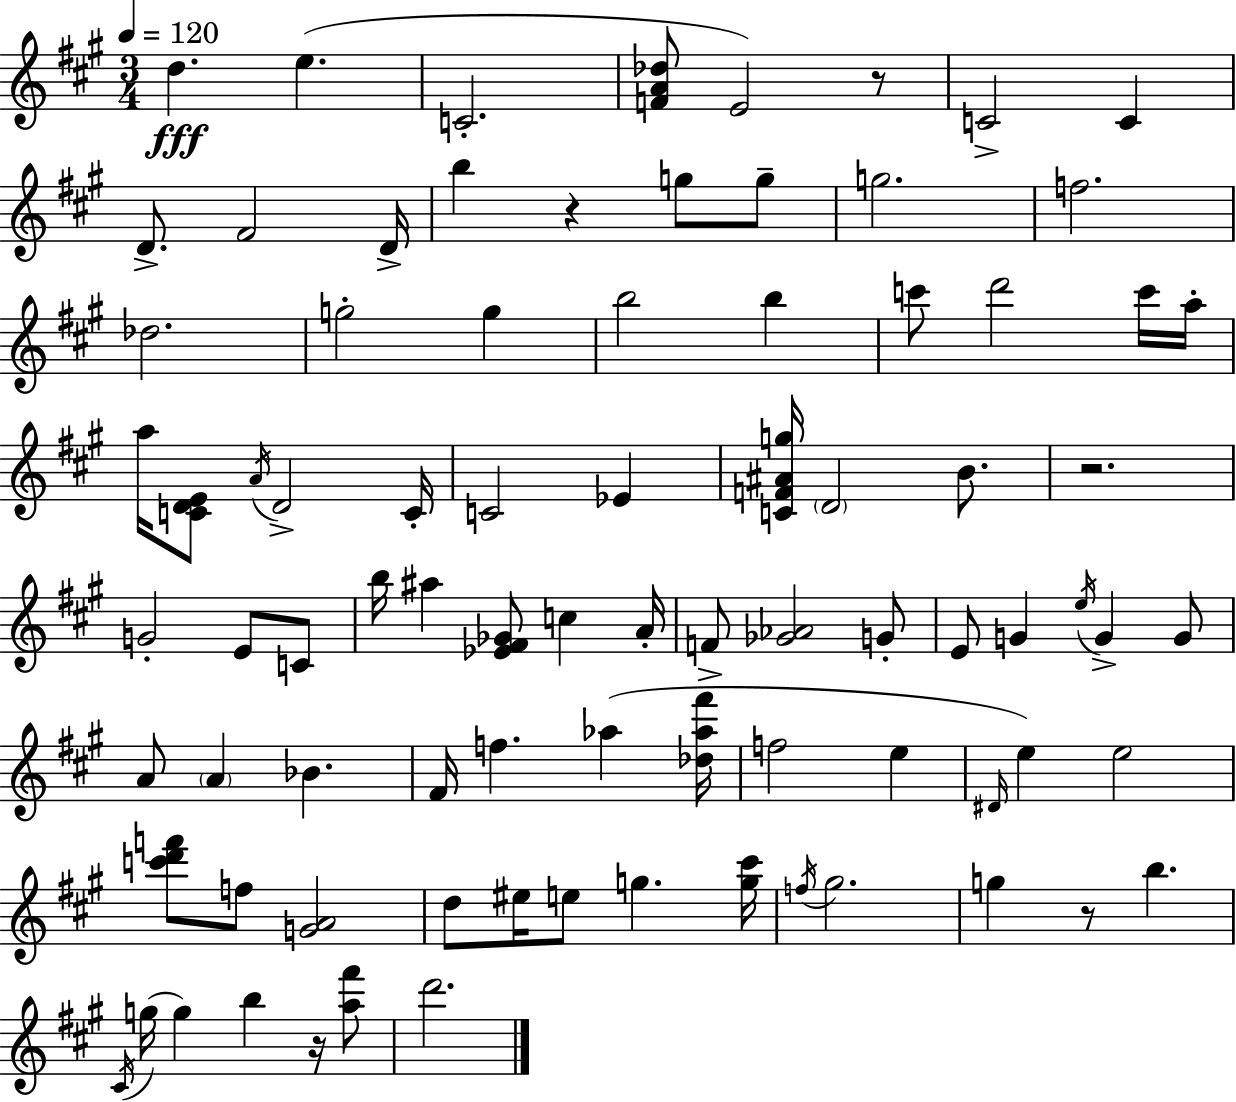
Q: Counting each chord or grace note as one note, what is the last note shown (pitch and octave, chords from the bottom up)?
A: D6